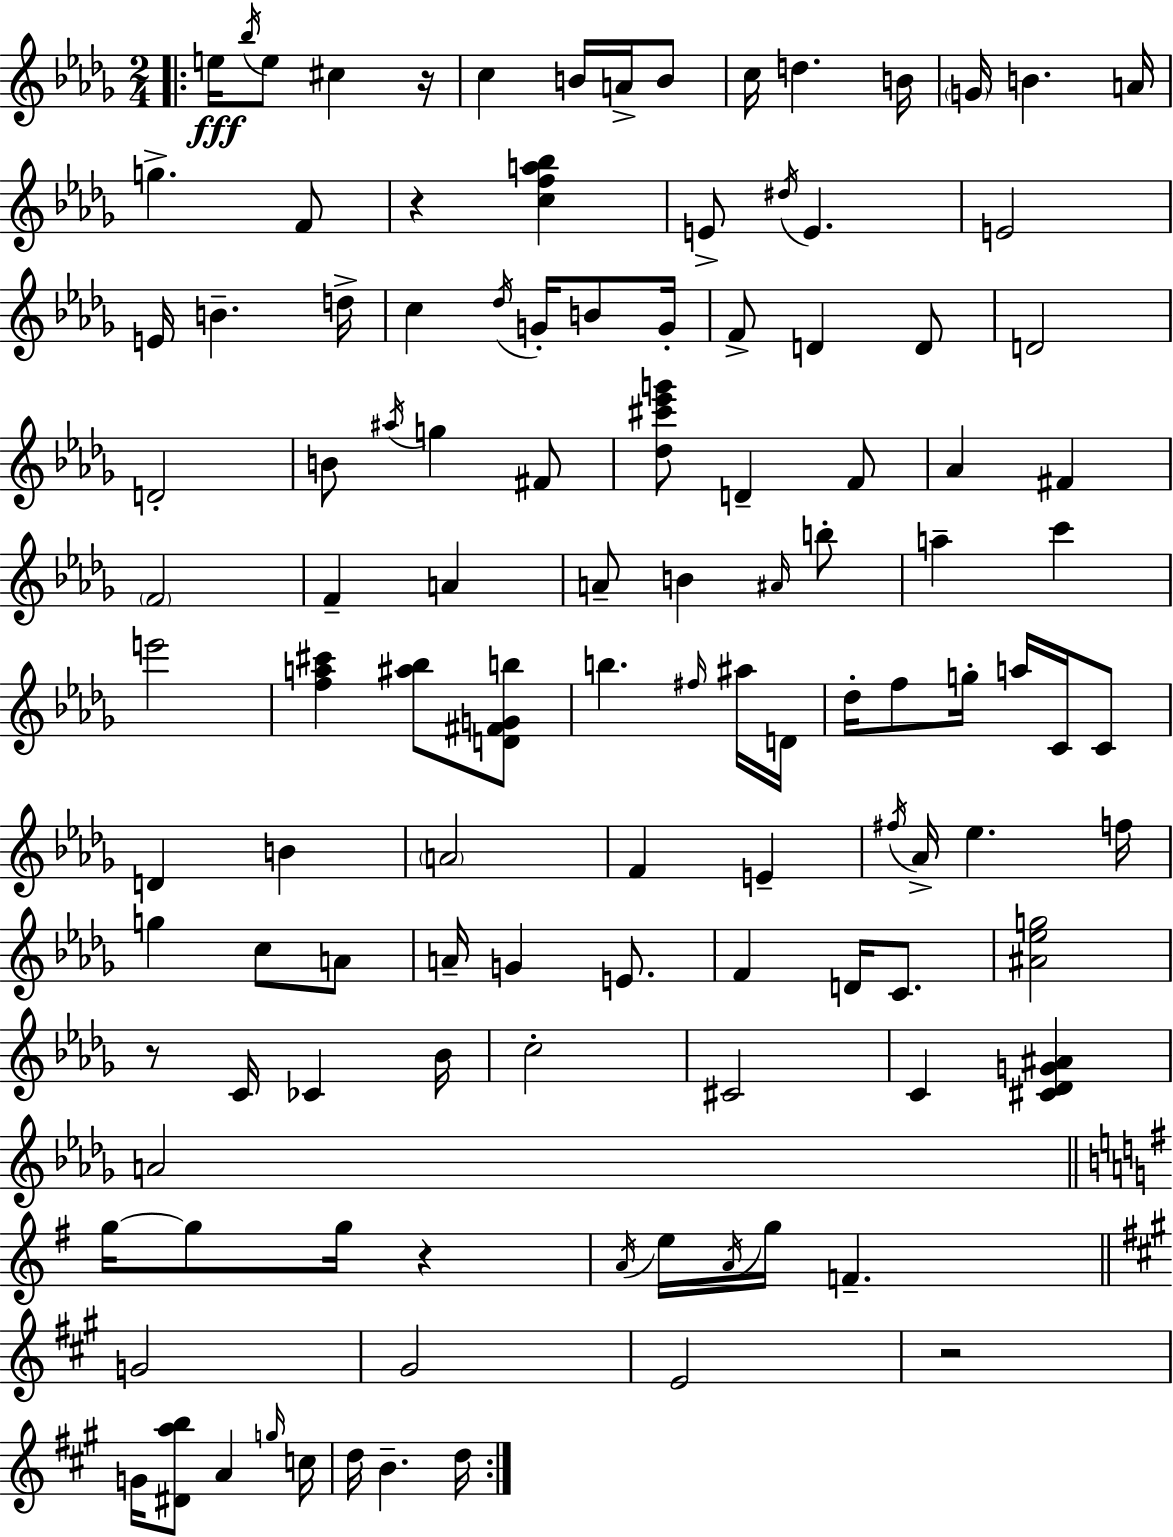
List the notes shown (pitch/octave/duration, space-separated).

E5/s {Bb5/s} E5/e C#5/q R/s C5/q B4/s A4/s B4/e C5/s D5/q. B4/s G4/s B4/q. A4/s G5/q. F4/e R/q [C5,F5,A5,Bb5]/q E4/e {D#5/s} E4/q. E4/h E4/s B4/q. D5/s C5/q {Db5/s} G4/s B4/e G4/s F4/e D4/q D4/e D4/h D4/h B4/e {A#5/s} G5/q F#4/e [Db5,C#6,Eb6,G6]/e D4/q F4/e Ab4/q F#4/q F4/h F4/q A4/q A4/e B4/q {A#4/s} B5/e A5/q C6/q E6/h [F5,A5,C#6]/q [A#5,Bb5]/e [D4,F#4,G4,B5]/e B5/q. {F#5/s} A#5/s D4/s Db5/s F5/e G5/s A5/s C4/s C4/e D4/q B4/q A4/h F4/q E4/q {F#5/s} Ab4/s Eb5/q. F5/s G5/q C5/e A4/e A4/s G4/q E4/e. F4/q D4/s C4/e. [A#4,Eb5,G5]/h R/e C4/s Cb4/q Bb4/s C5/h C#4/h C4/q [C#4,Db4,G4,A#4]/q A4/h G5/s G5/e G5/s R/q {A4/s} E5/s {A4/s} G5/s F4/q. G4/h G#4/h E4/h R/h G4/s [D#4,A5,B5]/e A4/q {G5/s} C5/s D5/s B4/q. D5/s